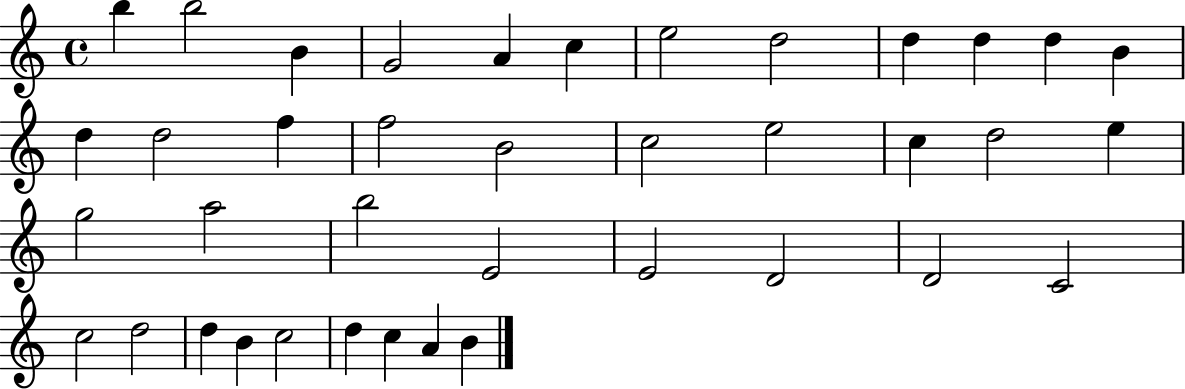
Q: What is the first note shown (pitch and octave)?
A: B5